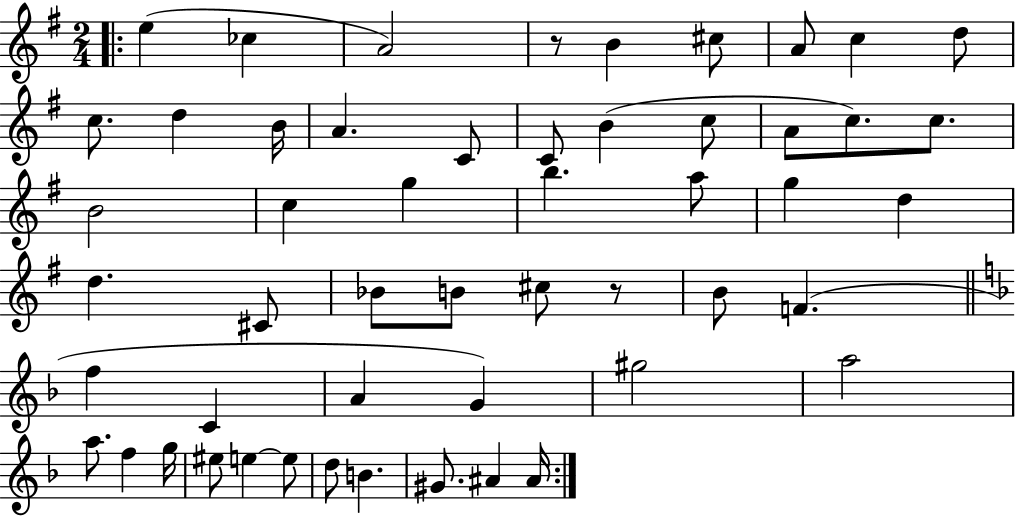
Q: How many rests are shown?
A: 2